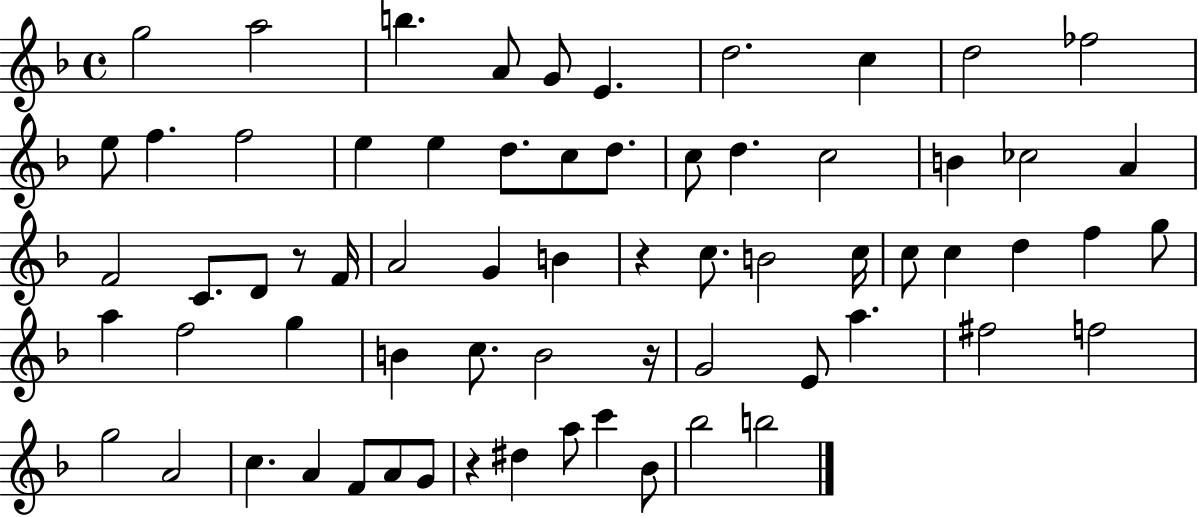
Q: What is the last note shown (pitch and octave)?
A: B5